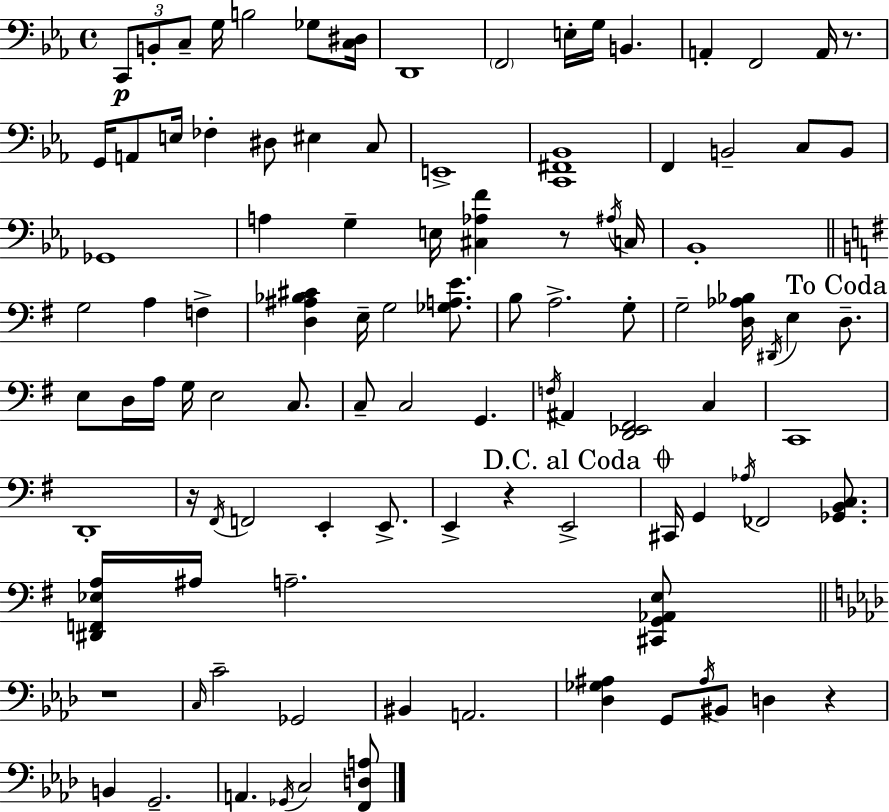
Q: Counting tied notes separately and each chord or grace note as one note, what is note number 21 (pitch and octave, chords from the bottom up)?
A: E#3